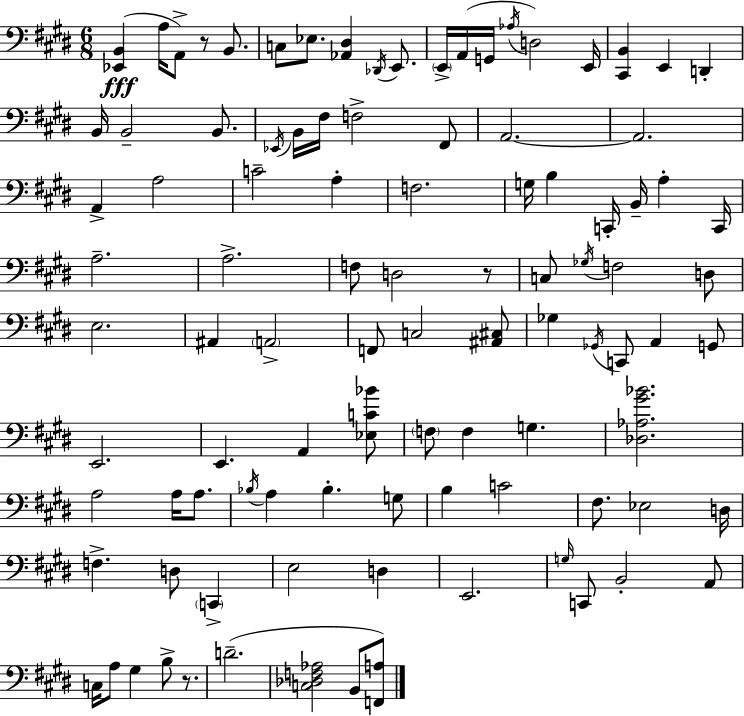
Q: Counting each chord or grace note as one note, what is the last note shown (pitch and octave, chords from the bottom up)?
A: [F2,A3]